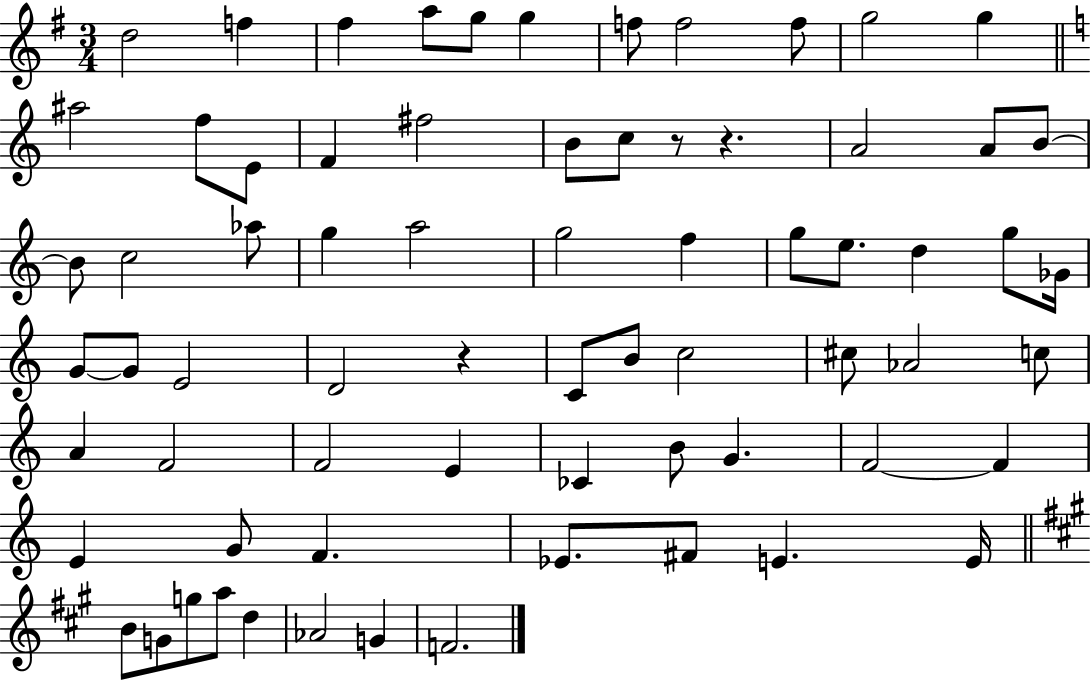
{
  \clef treble
  \numericTimeSignature
  \time 3/4
  \key g \major
  d''2 f''4 | fis''4 a''8 g''8 g''4 | f''8 f''2 f''8 | g''2 g''4 | \break \bar "||" \break \key c \major ais''2 f''8 e'8 | f'4 fis''2 | b'8 c''8 r8 r4. | a'2 a'8 b'8~ | \break b'8 c''2 aes''8 | g''4 a''2 | g''2 f''4 | g''8 e''8. d''4 g''8 ges'16 | \break g'8~ g'8 e'2 | d'2 r4 | c'8 b'8 c''2 | cis''8 aes'2 c''8 | \break a'4 f'2 | f'2 e'4 | ces'4 b'8 g'4. | f'2~ f'4 | \break e'4 g'8 f'4. | ees'8. fis'8 e'4. e'16 | \bar "||" \break \key a \major b'8 g'8 g''8 a''8 d''4 | aes'2 g'4 | f'2. | \bar "|."
}